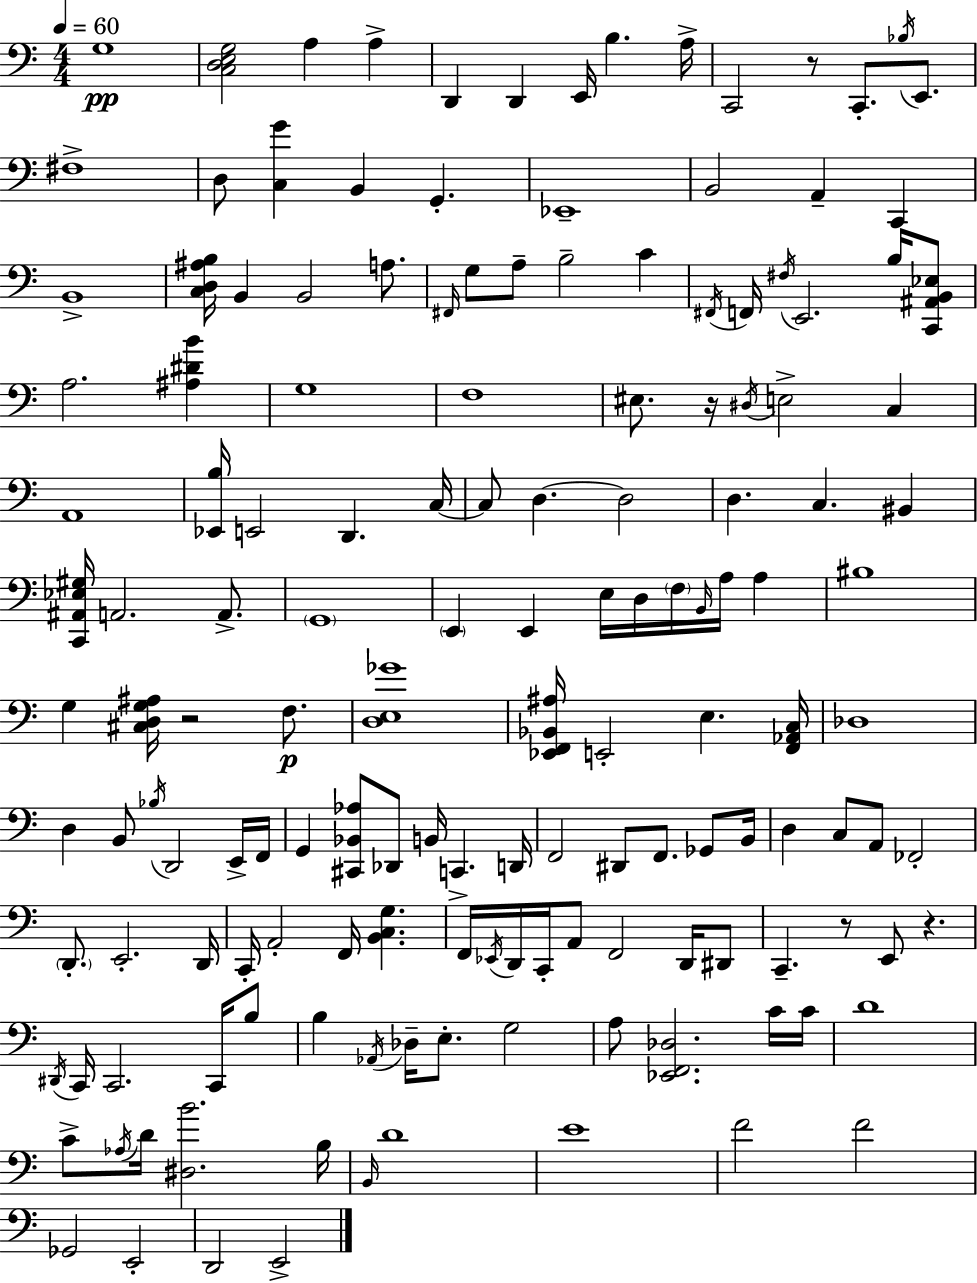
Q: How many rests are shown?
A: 5